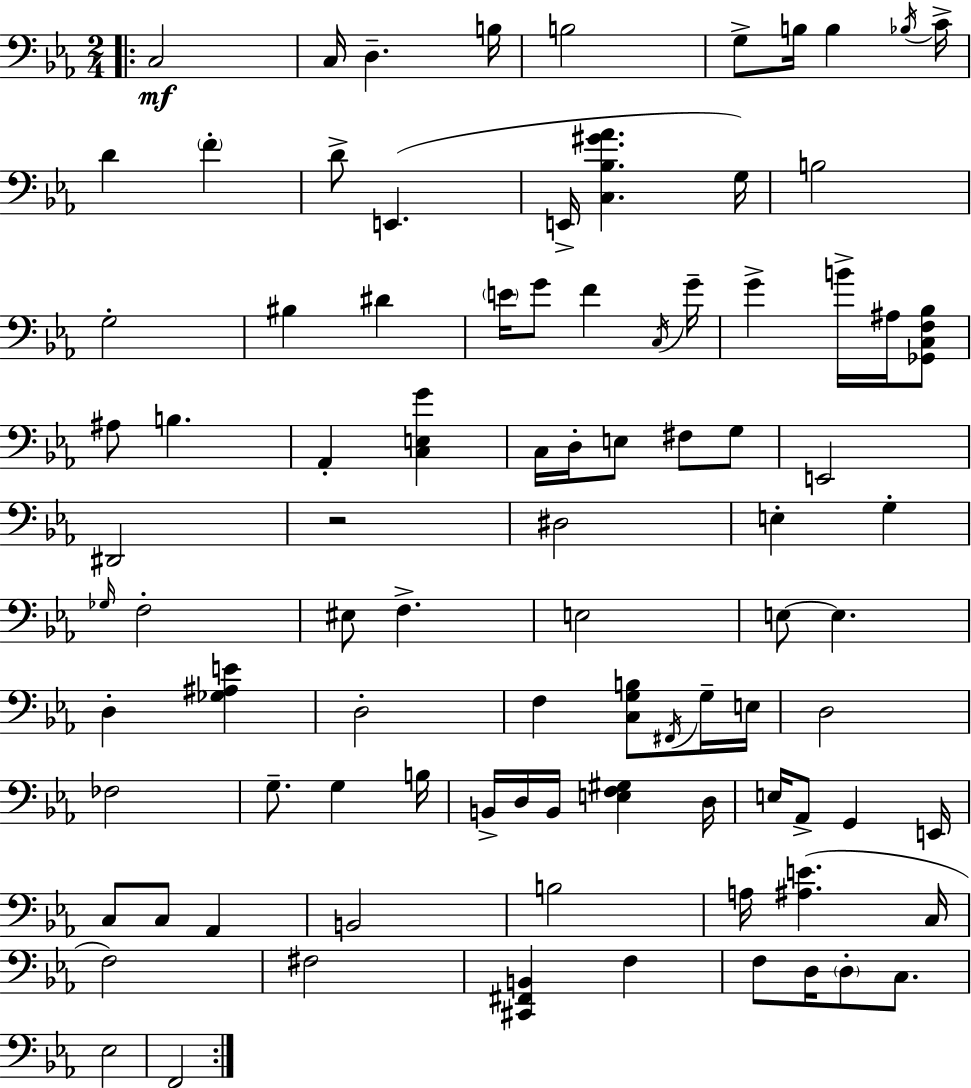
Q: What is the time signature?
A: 2/4